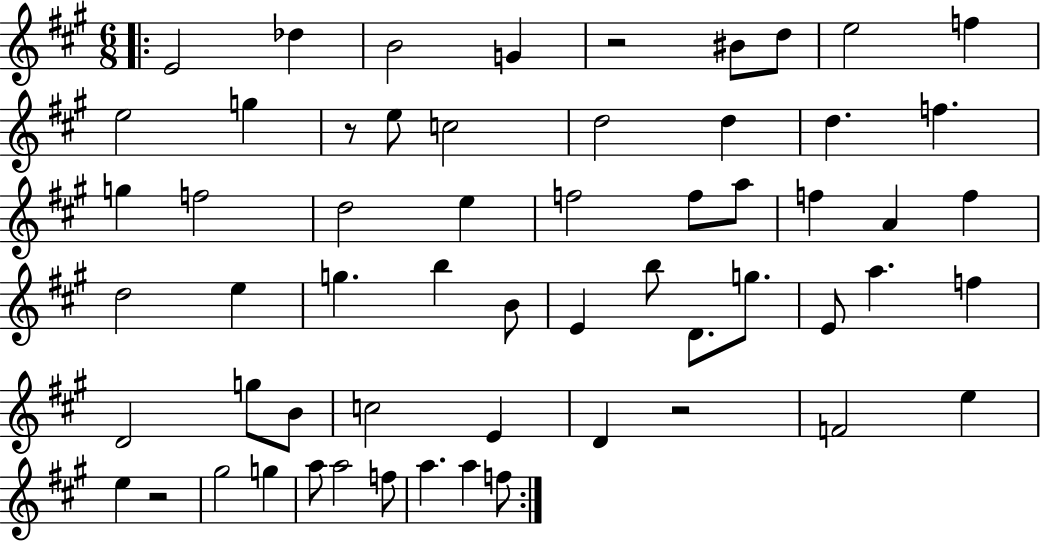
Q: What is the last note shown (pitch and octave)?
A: F5